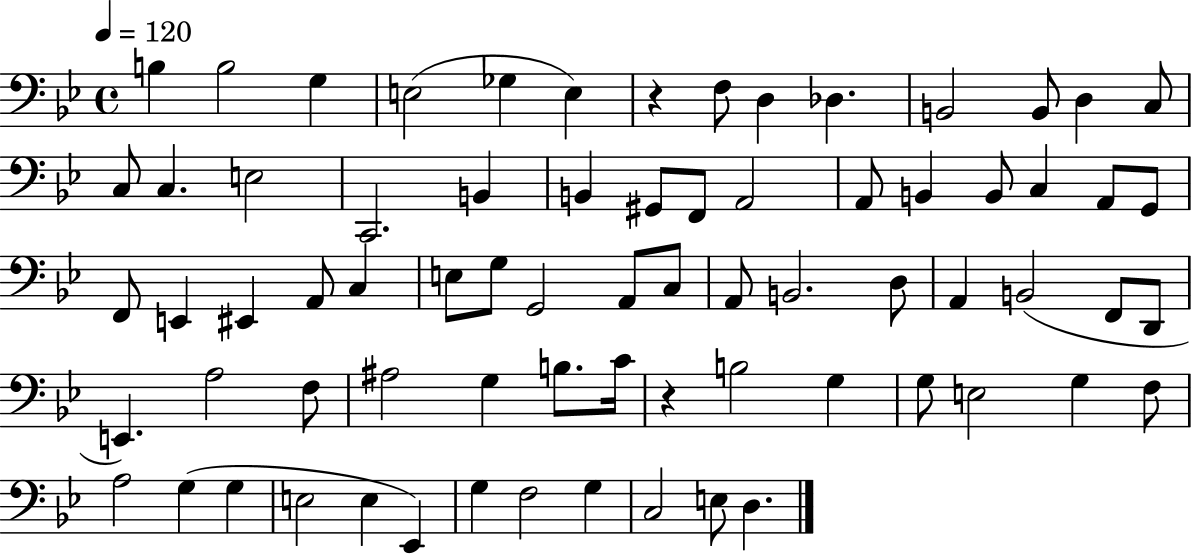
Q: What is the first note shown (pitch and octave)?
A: B3